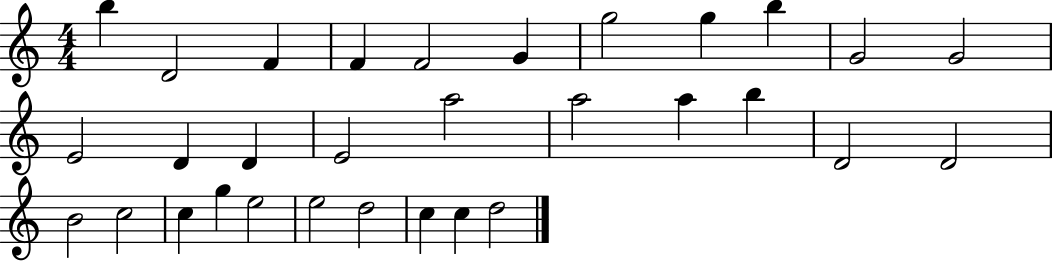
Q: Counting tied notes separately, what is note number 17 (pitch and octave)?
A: A5